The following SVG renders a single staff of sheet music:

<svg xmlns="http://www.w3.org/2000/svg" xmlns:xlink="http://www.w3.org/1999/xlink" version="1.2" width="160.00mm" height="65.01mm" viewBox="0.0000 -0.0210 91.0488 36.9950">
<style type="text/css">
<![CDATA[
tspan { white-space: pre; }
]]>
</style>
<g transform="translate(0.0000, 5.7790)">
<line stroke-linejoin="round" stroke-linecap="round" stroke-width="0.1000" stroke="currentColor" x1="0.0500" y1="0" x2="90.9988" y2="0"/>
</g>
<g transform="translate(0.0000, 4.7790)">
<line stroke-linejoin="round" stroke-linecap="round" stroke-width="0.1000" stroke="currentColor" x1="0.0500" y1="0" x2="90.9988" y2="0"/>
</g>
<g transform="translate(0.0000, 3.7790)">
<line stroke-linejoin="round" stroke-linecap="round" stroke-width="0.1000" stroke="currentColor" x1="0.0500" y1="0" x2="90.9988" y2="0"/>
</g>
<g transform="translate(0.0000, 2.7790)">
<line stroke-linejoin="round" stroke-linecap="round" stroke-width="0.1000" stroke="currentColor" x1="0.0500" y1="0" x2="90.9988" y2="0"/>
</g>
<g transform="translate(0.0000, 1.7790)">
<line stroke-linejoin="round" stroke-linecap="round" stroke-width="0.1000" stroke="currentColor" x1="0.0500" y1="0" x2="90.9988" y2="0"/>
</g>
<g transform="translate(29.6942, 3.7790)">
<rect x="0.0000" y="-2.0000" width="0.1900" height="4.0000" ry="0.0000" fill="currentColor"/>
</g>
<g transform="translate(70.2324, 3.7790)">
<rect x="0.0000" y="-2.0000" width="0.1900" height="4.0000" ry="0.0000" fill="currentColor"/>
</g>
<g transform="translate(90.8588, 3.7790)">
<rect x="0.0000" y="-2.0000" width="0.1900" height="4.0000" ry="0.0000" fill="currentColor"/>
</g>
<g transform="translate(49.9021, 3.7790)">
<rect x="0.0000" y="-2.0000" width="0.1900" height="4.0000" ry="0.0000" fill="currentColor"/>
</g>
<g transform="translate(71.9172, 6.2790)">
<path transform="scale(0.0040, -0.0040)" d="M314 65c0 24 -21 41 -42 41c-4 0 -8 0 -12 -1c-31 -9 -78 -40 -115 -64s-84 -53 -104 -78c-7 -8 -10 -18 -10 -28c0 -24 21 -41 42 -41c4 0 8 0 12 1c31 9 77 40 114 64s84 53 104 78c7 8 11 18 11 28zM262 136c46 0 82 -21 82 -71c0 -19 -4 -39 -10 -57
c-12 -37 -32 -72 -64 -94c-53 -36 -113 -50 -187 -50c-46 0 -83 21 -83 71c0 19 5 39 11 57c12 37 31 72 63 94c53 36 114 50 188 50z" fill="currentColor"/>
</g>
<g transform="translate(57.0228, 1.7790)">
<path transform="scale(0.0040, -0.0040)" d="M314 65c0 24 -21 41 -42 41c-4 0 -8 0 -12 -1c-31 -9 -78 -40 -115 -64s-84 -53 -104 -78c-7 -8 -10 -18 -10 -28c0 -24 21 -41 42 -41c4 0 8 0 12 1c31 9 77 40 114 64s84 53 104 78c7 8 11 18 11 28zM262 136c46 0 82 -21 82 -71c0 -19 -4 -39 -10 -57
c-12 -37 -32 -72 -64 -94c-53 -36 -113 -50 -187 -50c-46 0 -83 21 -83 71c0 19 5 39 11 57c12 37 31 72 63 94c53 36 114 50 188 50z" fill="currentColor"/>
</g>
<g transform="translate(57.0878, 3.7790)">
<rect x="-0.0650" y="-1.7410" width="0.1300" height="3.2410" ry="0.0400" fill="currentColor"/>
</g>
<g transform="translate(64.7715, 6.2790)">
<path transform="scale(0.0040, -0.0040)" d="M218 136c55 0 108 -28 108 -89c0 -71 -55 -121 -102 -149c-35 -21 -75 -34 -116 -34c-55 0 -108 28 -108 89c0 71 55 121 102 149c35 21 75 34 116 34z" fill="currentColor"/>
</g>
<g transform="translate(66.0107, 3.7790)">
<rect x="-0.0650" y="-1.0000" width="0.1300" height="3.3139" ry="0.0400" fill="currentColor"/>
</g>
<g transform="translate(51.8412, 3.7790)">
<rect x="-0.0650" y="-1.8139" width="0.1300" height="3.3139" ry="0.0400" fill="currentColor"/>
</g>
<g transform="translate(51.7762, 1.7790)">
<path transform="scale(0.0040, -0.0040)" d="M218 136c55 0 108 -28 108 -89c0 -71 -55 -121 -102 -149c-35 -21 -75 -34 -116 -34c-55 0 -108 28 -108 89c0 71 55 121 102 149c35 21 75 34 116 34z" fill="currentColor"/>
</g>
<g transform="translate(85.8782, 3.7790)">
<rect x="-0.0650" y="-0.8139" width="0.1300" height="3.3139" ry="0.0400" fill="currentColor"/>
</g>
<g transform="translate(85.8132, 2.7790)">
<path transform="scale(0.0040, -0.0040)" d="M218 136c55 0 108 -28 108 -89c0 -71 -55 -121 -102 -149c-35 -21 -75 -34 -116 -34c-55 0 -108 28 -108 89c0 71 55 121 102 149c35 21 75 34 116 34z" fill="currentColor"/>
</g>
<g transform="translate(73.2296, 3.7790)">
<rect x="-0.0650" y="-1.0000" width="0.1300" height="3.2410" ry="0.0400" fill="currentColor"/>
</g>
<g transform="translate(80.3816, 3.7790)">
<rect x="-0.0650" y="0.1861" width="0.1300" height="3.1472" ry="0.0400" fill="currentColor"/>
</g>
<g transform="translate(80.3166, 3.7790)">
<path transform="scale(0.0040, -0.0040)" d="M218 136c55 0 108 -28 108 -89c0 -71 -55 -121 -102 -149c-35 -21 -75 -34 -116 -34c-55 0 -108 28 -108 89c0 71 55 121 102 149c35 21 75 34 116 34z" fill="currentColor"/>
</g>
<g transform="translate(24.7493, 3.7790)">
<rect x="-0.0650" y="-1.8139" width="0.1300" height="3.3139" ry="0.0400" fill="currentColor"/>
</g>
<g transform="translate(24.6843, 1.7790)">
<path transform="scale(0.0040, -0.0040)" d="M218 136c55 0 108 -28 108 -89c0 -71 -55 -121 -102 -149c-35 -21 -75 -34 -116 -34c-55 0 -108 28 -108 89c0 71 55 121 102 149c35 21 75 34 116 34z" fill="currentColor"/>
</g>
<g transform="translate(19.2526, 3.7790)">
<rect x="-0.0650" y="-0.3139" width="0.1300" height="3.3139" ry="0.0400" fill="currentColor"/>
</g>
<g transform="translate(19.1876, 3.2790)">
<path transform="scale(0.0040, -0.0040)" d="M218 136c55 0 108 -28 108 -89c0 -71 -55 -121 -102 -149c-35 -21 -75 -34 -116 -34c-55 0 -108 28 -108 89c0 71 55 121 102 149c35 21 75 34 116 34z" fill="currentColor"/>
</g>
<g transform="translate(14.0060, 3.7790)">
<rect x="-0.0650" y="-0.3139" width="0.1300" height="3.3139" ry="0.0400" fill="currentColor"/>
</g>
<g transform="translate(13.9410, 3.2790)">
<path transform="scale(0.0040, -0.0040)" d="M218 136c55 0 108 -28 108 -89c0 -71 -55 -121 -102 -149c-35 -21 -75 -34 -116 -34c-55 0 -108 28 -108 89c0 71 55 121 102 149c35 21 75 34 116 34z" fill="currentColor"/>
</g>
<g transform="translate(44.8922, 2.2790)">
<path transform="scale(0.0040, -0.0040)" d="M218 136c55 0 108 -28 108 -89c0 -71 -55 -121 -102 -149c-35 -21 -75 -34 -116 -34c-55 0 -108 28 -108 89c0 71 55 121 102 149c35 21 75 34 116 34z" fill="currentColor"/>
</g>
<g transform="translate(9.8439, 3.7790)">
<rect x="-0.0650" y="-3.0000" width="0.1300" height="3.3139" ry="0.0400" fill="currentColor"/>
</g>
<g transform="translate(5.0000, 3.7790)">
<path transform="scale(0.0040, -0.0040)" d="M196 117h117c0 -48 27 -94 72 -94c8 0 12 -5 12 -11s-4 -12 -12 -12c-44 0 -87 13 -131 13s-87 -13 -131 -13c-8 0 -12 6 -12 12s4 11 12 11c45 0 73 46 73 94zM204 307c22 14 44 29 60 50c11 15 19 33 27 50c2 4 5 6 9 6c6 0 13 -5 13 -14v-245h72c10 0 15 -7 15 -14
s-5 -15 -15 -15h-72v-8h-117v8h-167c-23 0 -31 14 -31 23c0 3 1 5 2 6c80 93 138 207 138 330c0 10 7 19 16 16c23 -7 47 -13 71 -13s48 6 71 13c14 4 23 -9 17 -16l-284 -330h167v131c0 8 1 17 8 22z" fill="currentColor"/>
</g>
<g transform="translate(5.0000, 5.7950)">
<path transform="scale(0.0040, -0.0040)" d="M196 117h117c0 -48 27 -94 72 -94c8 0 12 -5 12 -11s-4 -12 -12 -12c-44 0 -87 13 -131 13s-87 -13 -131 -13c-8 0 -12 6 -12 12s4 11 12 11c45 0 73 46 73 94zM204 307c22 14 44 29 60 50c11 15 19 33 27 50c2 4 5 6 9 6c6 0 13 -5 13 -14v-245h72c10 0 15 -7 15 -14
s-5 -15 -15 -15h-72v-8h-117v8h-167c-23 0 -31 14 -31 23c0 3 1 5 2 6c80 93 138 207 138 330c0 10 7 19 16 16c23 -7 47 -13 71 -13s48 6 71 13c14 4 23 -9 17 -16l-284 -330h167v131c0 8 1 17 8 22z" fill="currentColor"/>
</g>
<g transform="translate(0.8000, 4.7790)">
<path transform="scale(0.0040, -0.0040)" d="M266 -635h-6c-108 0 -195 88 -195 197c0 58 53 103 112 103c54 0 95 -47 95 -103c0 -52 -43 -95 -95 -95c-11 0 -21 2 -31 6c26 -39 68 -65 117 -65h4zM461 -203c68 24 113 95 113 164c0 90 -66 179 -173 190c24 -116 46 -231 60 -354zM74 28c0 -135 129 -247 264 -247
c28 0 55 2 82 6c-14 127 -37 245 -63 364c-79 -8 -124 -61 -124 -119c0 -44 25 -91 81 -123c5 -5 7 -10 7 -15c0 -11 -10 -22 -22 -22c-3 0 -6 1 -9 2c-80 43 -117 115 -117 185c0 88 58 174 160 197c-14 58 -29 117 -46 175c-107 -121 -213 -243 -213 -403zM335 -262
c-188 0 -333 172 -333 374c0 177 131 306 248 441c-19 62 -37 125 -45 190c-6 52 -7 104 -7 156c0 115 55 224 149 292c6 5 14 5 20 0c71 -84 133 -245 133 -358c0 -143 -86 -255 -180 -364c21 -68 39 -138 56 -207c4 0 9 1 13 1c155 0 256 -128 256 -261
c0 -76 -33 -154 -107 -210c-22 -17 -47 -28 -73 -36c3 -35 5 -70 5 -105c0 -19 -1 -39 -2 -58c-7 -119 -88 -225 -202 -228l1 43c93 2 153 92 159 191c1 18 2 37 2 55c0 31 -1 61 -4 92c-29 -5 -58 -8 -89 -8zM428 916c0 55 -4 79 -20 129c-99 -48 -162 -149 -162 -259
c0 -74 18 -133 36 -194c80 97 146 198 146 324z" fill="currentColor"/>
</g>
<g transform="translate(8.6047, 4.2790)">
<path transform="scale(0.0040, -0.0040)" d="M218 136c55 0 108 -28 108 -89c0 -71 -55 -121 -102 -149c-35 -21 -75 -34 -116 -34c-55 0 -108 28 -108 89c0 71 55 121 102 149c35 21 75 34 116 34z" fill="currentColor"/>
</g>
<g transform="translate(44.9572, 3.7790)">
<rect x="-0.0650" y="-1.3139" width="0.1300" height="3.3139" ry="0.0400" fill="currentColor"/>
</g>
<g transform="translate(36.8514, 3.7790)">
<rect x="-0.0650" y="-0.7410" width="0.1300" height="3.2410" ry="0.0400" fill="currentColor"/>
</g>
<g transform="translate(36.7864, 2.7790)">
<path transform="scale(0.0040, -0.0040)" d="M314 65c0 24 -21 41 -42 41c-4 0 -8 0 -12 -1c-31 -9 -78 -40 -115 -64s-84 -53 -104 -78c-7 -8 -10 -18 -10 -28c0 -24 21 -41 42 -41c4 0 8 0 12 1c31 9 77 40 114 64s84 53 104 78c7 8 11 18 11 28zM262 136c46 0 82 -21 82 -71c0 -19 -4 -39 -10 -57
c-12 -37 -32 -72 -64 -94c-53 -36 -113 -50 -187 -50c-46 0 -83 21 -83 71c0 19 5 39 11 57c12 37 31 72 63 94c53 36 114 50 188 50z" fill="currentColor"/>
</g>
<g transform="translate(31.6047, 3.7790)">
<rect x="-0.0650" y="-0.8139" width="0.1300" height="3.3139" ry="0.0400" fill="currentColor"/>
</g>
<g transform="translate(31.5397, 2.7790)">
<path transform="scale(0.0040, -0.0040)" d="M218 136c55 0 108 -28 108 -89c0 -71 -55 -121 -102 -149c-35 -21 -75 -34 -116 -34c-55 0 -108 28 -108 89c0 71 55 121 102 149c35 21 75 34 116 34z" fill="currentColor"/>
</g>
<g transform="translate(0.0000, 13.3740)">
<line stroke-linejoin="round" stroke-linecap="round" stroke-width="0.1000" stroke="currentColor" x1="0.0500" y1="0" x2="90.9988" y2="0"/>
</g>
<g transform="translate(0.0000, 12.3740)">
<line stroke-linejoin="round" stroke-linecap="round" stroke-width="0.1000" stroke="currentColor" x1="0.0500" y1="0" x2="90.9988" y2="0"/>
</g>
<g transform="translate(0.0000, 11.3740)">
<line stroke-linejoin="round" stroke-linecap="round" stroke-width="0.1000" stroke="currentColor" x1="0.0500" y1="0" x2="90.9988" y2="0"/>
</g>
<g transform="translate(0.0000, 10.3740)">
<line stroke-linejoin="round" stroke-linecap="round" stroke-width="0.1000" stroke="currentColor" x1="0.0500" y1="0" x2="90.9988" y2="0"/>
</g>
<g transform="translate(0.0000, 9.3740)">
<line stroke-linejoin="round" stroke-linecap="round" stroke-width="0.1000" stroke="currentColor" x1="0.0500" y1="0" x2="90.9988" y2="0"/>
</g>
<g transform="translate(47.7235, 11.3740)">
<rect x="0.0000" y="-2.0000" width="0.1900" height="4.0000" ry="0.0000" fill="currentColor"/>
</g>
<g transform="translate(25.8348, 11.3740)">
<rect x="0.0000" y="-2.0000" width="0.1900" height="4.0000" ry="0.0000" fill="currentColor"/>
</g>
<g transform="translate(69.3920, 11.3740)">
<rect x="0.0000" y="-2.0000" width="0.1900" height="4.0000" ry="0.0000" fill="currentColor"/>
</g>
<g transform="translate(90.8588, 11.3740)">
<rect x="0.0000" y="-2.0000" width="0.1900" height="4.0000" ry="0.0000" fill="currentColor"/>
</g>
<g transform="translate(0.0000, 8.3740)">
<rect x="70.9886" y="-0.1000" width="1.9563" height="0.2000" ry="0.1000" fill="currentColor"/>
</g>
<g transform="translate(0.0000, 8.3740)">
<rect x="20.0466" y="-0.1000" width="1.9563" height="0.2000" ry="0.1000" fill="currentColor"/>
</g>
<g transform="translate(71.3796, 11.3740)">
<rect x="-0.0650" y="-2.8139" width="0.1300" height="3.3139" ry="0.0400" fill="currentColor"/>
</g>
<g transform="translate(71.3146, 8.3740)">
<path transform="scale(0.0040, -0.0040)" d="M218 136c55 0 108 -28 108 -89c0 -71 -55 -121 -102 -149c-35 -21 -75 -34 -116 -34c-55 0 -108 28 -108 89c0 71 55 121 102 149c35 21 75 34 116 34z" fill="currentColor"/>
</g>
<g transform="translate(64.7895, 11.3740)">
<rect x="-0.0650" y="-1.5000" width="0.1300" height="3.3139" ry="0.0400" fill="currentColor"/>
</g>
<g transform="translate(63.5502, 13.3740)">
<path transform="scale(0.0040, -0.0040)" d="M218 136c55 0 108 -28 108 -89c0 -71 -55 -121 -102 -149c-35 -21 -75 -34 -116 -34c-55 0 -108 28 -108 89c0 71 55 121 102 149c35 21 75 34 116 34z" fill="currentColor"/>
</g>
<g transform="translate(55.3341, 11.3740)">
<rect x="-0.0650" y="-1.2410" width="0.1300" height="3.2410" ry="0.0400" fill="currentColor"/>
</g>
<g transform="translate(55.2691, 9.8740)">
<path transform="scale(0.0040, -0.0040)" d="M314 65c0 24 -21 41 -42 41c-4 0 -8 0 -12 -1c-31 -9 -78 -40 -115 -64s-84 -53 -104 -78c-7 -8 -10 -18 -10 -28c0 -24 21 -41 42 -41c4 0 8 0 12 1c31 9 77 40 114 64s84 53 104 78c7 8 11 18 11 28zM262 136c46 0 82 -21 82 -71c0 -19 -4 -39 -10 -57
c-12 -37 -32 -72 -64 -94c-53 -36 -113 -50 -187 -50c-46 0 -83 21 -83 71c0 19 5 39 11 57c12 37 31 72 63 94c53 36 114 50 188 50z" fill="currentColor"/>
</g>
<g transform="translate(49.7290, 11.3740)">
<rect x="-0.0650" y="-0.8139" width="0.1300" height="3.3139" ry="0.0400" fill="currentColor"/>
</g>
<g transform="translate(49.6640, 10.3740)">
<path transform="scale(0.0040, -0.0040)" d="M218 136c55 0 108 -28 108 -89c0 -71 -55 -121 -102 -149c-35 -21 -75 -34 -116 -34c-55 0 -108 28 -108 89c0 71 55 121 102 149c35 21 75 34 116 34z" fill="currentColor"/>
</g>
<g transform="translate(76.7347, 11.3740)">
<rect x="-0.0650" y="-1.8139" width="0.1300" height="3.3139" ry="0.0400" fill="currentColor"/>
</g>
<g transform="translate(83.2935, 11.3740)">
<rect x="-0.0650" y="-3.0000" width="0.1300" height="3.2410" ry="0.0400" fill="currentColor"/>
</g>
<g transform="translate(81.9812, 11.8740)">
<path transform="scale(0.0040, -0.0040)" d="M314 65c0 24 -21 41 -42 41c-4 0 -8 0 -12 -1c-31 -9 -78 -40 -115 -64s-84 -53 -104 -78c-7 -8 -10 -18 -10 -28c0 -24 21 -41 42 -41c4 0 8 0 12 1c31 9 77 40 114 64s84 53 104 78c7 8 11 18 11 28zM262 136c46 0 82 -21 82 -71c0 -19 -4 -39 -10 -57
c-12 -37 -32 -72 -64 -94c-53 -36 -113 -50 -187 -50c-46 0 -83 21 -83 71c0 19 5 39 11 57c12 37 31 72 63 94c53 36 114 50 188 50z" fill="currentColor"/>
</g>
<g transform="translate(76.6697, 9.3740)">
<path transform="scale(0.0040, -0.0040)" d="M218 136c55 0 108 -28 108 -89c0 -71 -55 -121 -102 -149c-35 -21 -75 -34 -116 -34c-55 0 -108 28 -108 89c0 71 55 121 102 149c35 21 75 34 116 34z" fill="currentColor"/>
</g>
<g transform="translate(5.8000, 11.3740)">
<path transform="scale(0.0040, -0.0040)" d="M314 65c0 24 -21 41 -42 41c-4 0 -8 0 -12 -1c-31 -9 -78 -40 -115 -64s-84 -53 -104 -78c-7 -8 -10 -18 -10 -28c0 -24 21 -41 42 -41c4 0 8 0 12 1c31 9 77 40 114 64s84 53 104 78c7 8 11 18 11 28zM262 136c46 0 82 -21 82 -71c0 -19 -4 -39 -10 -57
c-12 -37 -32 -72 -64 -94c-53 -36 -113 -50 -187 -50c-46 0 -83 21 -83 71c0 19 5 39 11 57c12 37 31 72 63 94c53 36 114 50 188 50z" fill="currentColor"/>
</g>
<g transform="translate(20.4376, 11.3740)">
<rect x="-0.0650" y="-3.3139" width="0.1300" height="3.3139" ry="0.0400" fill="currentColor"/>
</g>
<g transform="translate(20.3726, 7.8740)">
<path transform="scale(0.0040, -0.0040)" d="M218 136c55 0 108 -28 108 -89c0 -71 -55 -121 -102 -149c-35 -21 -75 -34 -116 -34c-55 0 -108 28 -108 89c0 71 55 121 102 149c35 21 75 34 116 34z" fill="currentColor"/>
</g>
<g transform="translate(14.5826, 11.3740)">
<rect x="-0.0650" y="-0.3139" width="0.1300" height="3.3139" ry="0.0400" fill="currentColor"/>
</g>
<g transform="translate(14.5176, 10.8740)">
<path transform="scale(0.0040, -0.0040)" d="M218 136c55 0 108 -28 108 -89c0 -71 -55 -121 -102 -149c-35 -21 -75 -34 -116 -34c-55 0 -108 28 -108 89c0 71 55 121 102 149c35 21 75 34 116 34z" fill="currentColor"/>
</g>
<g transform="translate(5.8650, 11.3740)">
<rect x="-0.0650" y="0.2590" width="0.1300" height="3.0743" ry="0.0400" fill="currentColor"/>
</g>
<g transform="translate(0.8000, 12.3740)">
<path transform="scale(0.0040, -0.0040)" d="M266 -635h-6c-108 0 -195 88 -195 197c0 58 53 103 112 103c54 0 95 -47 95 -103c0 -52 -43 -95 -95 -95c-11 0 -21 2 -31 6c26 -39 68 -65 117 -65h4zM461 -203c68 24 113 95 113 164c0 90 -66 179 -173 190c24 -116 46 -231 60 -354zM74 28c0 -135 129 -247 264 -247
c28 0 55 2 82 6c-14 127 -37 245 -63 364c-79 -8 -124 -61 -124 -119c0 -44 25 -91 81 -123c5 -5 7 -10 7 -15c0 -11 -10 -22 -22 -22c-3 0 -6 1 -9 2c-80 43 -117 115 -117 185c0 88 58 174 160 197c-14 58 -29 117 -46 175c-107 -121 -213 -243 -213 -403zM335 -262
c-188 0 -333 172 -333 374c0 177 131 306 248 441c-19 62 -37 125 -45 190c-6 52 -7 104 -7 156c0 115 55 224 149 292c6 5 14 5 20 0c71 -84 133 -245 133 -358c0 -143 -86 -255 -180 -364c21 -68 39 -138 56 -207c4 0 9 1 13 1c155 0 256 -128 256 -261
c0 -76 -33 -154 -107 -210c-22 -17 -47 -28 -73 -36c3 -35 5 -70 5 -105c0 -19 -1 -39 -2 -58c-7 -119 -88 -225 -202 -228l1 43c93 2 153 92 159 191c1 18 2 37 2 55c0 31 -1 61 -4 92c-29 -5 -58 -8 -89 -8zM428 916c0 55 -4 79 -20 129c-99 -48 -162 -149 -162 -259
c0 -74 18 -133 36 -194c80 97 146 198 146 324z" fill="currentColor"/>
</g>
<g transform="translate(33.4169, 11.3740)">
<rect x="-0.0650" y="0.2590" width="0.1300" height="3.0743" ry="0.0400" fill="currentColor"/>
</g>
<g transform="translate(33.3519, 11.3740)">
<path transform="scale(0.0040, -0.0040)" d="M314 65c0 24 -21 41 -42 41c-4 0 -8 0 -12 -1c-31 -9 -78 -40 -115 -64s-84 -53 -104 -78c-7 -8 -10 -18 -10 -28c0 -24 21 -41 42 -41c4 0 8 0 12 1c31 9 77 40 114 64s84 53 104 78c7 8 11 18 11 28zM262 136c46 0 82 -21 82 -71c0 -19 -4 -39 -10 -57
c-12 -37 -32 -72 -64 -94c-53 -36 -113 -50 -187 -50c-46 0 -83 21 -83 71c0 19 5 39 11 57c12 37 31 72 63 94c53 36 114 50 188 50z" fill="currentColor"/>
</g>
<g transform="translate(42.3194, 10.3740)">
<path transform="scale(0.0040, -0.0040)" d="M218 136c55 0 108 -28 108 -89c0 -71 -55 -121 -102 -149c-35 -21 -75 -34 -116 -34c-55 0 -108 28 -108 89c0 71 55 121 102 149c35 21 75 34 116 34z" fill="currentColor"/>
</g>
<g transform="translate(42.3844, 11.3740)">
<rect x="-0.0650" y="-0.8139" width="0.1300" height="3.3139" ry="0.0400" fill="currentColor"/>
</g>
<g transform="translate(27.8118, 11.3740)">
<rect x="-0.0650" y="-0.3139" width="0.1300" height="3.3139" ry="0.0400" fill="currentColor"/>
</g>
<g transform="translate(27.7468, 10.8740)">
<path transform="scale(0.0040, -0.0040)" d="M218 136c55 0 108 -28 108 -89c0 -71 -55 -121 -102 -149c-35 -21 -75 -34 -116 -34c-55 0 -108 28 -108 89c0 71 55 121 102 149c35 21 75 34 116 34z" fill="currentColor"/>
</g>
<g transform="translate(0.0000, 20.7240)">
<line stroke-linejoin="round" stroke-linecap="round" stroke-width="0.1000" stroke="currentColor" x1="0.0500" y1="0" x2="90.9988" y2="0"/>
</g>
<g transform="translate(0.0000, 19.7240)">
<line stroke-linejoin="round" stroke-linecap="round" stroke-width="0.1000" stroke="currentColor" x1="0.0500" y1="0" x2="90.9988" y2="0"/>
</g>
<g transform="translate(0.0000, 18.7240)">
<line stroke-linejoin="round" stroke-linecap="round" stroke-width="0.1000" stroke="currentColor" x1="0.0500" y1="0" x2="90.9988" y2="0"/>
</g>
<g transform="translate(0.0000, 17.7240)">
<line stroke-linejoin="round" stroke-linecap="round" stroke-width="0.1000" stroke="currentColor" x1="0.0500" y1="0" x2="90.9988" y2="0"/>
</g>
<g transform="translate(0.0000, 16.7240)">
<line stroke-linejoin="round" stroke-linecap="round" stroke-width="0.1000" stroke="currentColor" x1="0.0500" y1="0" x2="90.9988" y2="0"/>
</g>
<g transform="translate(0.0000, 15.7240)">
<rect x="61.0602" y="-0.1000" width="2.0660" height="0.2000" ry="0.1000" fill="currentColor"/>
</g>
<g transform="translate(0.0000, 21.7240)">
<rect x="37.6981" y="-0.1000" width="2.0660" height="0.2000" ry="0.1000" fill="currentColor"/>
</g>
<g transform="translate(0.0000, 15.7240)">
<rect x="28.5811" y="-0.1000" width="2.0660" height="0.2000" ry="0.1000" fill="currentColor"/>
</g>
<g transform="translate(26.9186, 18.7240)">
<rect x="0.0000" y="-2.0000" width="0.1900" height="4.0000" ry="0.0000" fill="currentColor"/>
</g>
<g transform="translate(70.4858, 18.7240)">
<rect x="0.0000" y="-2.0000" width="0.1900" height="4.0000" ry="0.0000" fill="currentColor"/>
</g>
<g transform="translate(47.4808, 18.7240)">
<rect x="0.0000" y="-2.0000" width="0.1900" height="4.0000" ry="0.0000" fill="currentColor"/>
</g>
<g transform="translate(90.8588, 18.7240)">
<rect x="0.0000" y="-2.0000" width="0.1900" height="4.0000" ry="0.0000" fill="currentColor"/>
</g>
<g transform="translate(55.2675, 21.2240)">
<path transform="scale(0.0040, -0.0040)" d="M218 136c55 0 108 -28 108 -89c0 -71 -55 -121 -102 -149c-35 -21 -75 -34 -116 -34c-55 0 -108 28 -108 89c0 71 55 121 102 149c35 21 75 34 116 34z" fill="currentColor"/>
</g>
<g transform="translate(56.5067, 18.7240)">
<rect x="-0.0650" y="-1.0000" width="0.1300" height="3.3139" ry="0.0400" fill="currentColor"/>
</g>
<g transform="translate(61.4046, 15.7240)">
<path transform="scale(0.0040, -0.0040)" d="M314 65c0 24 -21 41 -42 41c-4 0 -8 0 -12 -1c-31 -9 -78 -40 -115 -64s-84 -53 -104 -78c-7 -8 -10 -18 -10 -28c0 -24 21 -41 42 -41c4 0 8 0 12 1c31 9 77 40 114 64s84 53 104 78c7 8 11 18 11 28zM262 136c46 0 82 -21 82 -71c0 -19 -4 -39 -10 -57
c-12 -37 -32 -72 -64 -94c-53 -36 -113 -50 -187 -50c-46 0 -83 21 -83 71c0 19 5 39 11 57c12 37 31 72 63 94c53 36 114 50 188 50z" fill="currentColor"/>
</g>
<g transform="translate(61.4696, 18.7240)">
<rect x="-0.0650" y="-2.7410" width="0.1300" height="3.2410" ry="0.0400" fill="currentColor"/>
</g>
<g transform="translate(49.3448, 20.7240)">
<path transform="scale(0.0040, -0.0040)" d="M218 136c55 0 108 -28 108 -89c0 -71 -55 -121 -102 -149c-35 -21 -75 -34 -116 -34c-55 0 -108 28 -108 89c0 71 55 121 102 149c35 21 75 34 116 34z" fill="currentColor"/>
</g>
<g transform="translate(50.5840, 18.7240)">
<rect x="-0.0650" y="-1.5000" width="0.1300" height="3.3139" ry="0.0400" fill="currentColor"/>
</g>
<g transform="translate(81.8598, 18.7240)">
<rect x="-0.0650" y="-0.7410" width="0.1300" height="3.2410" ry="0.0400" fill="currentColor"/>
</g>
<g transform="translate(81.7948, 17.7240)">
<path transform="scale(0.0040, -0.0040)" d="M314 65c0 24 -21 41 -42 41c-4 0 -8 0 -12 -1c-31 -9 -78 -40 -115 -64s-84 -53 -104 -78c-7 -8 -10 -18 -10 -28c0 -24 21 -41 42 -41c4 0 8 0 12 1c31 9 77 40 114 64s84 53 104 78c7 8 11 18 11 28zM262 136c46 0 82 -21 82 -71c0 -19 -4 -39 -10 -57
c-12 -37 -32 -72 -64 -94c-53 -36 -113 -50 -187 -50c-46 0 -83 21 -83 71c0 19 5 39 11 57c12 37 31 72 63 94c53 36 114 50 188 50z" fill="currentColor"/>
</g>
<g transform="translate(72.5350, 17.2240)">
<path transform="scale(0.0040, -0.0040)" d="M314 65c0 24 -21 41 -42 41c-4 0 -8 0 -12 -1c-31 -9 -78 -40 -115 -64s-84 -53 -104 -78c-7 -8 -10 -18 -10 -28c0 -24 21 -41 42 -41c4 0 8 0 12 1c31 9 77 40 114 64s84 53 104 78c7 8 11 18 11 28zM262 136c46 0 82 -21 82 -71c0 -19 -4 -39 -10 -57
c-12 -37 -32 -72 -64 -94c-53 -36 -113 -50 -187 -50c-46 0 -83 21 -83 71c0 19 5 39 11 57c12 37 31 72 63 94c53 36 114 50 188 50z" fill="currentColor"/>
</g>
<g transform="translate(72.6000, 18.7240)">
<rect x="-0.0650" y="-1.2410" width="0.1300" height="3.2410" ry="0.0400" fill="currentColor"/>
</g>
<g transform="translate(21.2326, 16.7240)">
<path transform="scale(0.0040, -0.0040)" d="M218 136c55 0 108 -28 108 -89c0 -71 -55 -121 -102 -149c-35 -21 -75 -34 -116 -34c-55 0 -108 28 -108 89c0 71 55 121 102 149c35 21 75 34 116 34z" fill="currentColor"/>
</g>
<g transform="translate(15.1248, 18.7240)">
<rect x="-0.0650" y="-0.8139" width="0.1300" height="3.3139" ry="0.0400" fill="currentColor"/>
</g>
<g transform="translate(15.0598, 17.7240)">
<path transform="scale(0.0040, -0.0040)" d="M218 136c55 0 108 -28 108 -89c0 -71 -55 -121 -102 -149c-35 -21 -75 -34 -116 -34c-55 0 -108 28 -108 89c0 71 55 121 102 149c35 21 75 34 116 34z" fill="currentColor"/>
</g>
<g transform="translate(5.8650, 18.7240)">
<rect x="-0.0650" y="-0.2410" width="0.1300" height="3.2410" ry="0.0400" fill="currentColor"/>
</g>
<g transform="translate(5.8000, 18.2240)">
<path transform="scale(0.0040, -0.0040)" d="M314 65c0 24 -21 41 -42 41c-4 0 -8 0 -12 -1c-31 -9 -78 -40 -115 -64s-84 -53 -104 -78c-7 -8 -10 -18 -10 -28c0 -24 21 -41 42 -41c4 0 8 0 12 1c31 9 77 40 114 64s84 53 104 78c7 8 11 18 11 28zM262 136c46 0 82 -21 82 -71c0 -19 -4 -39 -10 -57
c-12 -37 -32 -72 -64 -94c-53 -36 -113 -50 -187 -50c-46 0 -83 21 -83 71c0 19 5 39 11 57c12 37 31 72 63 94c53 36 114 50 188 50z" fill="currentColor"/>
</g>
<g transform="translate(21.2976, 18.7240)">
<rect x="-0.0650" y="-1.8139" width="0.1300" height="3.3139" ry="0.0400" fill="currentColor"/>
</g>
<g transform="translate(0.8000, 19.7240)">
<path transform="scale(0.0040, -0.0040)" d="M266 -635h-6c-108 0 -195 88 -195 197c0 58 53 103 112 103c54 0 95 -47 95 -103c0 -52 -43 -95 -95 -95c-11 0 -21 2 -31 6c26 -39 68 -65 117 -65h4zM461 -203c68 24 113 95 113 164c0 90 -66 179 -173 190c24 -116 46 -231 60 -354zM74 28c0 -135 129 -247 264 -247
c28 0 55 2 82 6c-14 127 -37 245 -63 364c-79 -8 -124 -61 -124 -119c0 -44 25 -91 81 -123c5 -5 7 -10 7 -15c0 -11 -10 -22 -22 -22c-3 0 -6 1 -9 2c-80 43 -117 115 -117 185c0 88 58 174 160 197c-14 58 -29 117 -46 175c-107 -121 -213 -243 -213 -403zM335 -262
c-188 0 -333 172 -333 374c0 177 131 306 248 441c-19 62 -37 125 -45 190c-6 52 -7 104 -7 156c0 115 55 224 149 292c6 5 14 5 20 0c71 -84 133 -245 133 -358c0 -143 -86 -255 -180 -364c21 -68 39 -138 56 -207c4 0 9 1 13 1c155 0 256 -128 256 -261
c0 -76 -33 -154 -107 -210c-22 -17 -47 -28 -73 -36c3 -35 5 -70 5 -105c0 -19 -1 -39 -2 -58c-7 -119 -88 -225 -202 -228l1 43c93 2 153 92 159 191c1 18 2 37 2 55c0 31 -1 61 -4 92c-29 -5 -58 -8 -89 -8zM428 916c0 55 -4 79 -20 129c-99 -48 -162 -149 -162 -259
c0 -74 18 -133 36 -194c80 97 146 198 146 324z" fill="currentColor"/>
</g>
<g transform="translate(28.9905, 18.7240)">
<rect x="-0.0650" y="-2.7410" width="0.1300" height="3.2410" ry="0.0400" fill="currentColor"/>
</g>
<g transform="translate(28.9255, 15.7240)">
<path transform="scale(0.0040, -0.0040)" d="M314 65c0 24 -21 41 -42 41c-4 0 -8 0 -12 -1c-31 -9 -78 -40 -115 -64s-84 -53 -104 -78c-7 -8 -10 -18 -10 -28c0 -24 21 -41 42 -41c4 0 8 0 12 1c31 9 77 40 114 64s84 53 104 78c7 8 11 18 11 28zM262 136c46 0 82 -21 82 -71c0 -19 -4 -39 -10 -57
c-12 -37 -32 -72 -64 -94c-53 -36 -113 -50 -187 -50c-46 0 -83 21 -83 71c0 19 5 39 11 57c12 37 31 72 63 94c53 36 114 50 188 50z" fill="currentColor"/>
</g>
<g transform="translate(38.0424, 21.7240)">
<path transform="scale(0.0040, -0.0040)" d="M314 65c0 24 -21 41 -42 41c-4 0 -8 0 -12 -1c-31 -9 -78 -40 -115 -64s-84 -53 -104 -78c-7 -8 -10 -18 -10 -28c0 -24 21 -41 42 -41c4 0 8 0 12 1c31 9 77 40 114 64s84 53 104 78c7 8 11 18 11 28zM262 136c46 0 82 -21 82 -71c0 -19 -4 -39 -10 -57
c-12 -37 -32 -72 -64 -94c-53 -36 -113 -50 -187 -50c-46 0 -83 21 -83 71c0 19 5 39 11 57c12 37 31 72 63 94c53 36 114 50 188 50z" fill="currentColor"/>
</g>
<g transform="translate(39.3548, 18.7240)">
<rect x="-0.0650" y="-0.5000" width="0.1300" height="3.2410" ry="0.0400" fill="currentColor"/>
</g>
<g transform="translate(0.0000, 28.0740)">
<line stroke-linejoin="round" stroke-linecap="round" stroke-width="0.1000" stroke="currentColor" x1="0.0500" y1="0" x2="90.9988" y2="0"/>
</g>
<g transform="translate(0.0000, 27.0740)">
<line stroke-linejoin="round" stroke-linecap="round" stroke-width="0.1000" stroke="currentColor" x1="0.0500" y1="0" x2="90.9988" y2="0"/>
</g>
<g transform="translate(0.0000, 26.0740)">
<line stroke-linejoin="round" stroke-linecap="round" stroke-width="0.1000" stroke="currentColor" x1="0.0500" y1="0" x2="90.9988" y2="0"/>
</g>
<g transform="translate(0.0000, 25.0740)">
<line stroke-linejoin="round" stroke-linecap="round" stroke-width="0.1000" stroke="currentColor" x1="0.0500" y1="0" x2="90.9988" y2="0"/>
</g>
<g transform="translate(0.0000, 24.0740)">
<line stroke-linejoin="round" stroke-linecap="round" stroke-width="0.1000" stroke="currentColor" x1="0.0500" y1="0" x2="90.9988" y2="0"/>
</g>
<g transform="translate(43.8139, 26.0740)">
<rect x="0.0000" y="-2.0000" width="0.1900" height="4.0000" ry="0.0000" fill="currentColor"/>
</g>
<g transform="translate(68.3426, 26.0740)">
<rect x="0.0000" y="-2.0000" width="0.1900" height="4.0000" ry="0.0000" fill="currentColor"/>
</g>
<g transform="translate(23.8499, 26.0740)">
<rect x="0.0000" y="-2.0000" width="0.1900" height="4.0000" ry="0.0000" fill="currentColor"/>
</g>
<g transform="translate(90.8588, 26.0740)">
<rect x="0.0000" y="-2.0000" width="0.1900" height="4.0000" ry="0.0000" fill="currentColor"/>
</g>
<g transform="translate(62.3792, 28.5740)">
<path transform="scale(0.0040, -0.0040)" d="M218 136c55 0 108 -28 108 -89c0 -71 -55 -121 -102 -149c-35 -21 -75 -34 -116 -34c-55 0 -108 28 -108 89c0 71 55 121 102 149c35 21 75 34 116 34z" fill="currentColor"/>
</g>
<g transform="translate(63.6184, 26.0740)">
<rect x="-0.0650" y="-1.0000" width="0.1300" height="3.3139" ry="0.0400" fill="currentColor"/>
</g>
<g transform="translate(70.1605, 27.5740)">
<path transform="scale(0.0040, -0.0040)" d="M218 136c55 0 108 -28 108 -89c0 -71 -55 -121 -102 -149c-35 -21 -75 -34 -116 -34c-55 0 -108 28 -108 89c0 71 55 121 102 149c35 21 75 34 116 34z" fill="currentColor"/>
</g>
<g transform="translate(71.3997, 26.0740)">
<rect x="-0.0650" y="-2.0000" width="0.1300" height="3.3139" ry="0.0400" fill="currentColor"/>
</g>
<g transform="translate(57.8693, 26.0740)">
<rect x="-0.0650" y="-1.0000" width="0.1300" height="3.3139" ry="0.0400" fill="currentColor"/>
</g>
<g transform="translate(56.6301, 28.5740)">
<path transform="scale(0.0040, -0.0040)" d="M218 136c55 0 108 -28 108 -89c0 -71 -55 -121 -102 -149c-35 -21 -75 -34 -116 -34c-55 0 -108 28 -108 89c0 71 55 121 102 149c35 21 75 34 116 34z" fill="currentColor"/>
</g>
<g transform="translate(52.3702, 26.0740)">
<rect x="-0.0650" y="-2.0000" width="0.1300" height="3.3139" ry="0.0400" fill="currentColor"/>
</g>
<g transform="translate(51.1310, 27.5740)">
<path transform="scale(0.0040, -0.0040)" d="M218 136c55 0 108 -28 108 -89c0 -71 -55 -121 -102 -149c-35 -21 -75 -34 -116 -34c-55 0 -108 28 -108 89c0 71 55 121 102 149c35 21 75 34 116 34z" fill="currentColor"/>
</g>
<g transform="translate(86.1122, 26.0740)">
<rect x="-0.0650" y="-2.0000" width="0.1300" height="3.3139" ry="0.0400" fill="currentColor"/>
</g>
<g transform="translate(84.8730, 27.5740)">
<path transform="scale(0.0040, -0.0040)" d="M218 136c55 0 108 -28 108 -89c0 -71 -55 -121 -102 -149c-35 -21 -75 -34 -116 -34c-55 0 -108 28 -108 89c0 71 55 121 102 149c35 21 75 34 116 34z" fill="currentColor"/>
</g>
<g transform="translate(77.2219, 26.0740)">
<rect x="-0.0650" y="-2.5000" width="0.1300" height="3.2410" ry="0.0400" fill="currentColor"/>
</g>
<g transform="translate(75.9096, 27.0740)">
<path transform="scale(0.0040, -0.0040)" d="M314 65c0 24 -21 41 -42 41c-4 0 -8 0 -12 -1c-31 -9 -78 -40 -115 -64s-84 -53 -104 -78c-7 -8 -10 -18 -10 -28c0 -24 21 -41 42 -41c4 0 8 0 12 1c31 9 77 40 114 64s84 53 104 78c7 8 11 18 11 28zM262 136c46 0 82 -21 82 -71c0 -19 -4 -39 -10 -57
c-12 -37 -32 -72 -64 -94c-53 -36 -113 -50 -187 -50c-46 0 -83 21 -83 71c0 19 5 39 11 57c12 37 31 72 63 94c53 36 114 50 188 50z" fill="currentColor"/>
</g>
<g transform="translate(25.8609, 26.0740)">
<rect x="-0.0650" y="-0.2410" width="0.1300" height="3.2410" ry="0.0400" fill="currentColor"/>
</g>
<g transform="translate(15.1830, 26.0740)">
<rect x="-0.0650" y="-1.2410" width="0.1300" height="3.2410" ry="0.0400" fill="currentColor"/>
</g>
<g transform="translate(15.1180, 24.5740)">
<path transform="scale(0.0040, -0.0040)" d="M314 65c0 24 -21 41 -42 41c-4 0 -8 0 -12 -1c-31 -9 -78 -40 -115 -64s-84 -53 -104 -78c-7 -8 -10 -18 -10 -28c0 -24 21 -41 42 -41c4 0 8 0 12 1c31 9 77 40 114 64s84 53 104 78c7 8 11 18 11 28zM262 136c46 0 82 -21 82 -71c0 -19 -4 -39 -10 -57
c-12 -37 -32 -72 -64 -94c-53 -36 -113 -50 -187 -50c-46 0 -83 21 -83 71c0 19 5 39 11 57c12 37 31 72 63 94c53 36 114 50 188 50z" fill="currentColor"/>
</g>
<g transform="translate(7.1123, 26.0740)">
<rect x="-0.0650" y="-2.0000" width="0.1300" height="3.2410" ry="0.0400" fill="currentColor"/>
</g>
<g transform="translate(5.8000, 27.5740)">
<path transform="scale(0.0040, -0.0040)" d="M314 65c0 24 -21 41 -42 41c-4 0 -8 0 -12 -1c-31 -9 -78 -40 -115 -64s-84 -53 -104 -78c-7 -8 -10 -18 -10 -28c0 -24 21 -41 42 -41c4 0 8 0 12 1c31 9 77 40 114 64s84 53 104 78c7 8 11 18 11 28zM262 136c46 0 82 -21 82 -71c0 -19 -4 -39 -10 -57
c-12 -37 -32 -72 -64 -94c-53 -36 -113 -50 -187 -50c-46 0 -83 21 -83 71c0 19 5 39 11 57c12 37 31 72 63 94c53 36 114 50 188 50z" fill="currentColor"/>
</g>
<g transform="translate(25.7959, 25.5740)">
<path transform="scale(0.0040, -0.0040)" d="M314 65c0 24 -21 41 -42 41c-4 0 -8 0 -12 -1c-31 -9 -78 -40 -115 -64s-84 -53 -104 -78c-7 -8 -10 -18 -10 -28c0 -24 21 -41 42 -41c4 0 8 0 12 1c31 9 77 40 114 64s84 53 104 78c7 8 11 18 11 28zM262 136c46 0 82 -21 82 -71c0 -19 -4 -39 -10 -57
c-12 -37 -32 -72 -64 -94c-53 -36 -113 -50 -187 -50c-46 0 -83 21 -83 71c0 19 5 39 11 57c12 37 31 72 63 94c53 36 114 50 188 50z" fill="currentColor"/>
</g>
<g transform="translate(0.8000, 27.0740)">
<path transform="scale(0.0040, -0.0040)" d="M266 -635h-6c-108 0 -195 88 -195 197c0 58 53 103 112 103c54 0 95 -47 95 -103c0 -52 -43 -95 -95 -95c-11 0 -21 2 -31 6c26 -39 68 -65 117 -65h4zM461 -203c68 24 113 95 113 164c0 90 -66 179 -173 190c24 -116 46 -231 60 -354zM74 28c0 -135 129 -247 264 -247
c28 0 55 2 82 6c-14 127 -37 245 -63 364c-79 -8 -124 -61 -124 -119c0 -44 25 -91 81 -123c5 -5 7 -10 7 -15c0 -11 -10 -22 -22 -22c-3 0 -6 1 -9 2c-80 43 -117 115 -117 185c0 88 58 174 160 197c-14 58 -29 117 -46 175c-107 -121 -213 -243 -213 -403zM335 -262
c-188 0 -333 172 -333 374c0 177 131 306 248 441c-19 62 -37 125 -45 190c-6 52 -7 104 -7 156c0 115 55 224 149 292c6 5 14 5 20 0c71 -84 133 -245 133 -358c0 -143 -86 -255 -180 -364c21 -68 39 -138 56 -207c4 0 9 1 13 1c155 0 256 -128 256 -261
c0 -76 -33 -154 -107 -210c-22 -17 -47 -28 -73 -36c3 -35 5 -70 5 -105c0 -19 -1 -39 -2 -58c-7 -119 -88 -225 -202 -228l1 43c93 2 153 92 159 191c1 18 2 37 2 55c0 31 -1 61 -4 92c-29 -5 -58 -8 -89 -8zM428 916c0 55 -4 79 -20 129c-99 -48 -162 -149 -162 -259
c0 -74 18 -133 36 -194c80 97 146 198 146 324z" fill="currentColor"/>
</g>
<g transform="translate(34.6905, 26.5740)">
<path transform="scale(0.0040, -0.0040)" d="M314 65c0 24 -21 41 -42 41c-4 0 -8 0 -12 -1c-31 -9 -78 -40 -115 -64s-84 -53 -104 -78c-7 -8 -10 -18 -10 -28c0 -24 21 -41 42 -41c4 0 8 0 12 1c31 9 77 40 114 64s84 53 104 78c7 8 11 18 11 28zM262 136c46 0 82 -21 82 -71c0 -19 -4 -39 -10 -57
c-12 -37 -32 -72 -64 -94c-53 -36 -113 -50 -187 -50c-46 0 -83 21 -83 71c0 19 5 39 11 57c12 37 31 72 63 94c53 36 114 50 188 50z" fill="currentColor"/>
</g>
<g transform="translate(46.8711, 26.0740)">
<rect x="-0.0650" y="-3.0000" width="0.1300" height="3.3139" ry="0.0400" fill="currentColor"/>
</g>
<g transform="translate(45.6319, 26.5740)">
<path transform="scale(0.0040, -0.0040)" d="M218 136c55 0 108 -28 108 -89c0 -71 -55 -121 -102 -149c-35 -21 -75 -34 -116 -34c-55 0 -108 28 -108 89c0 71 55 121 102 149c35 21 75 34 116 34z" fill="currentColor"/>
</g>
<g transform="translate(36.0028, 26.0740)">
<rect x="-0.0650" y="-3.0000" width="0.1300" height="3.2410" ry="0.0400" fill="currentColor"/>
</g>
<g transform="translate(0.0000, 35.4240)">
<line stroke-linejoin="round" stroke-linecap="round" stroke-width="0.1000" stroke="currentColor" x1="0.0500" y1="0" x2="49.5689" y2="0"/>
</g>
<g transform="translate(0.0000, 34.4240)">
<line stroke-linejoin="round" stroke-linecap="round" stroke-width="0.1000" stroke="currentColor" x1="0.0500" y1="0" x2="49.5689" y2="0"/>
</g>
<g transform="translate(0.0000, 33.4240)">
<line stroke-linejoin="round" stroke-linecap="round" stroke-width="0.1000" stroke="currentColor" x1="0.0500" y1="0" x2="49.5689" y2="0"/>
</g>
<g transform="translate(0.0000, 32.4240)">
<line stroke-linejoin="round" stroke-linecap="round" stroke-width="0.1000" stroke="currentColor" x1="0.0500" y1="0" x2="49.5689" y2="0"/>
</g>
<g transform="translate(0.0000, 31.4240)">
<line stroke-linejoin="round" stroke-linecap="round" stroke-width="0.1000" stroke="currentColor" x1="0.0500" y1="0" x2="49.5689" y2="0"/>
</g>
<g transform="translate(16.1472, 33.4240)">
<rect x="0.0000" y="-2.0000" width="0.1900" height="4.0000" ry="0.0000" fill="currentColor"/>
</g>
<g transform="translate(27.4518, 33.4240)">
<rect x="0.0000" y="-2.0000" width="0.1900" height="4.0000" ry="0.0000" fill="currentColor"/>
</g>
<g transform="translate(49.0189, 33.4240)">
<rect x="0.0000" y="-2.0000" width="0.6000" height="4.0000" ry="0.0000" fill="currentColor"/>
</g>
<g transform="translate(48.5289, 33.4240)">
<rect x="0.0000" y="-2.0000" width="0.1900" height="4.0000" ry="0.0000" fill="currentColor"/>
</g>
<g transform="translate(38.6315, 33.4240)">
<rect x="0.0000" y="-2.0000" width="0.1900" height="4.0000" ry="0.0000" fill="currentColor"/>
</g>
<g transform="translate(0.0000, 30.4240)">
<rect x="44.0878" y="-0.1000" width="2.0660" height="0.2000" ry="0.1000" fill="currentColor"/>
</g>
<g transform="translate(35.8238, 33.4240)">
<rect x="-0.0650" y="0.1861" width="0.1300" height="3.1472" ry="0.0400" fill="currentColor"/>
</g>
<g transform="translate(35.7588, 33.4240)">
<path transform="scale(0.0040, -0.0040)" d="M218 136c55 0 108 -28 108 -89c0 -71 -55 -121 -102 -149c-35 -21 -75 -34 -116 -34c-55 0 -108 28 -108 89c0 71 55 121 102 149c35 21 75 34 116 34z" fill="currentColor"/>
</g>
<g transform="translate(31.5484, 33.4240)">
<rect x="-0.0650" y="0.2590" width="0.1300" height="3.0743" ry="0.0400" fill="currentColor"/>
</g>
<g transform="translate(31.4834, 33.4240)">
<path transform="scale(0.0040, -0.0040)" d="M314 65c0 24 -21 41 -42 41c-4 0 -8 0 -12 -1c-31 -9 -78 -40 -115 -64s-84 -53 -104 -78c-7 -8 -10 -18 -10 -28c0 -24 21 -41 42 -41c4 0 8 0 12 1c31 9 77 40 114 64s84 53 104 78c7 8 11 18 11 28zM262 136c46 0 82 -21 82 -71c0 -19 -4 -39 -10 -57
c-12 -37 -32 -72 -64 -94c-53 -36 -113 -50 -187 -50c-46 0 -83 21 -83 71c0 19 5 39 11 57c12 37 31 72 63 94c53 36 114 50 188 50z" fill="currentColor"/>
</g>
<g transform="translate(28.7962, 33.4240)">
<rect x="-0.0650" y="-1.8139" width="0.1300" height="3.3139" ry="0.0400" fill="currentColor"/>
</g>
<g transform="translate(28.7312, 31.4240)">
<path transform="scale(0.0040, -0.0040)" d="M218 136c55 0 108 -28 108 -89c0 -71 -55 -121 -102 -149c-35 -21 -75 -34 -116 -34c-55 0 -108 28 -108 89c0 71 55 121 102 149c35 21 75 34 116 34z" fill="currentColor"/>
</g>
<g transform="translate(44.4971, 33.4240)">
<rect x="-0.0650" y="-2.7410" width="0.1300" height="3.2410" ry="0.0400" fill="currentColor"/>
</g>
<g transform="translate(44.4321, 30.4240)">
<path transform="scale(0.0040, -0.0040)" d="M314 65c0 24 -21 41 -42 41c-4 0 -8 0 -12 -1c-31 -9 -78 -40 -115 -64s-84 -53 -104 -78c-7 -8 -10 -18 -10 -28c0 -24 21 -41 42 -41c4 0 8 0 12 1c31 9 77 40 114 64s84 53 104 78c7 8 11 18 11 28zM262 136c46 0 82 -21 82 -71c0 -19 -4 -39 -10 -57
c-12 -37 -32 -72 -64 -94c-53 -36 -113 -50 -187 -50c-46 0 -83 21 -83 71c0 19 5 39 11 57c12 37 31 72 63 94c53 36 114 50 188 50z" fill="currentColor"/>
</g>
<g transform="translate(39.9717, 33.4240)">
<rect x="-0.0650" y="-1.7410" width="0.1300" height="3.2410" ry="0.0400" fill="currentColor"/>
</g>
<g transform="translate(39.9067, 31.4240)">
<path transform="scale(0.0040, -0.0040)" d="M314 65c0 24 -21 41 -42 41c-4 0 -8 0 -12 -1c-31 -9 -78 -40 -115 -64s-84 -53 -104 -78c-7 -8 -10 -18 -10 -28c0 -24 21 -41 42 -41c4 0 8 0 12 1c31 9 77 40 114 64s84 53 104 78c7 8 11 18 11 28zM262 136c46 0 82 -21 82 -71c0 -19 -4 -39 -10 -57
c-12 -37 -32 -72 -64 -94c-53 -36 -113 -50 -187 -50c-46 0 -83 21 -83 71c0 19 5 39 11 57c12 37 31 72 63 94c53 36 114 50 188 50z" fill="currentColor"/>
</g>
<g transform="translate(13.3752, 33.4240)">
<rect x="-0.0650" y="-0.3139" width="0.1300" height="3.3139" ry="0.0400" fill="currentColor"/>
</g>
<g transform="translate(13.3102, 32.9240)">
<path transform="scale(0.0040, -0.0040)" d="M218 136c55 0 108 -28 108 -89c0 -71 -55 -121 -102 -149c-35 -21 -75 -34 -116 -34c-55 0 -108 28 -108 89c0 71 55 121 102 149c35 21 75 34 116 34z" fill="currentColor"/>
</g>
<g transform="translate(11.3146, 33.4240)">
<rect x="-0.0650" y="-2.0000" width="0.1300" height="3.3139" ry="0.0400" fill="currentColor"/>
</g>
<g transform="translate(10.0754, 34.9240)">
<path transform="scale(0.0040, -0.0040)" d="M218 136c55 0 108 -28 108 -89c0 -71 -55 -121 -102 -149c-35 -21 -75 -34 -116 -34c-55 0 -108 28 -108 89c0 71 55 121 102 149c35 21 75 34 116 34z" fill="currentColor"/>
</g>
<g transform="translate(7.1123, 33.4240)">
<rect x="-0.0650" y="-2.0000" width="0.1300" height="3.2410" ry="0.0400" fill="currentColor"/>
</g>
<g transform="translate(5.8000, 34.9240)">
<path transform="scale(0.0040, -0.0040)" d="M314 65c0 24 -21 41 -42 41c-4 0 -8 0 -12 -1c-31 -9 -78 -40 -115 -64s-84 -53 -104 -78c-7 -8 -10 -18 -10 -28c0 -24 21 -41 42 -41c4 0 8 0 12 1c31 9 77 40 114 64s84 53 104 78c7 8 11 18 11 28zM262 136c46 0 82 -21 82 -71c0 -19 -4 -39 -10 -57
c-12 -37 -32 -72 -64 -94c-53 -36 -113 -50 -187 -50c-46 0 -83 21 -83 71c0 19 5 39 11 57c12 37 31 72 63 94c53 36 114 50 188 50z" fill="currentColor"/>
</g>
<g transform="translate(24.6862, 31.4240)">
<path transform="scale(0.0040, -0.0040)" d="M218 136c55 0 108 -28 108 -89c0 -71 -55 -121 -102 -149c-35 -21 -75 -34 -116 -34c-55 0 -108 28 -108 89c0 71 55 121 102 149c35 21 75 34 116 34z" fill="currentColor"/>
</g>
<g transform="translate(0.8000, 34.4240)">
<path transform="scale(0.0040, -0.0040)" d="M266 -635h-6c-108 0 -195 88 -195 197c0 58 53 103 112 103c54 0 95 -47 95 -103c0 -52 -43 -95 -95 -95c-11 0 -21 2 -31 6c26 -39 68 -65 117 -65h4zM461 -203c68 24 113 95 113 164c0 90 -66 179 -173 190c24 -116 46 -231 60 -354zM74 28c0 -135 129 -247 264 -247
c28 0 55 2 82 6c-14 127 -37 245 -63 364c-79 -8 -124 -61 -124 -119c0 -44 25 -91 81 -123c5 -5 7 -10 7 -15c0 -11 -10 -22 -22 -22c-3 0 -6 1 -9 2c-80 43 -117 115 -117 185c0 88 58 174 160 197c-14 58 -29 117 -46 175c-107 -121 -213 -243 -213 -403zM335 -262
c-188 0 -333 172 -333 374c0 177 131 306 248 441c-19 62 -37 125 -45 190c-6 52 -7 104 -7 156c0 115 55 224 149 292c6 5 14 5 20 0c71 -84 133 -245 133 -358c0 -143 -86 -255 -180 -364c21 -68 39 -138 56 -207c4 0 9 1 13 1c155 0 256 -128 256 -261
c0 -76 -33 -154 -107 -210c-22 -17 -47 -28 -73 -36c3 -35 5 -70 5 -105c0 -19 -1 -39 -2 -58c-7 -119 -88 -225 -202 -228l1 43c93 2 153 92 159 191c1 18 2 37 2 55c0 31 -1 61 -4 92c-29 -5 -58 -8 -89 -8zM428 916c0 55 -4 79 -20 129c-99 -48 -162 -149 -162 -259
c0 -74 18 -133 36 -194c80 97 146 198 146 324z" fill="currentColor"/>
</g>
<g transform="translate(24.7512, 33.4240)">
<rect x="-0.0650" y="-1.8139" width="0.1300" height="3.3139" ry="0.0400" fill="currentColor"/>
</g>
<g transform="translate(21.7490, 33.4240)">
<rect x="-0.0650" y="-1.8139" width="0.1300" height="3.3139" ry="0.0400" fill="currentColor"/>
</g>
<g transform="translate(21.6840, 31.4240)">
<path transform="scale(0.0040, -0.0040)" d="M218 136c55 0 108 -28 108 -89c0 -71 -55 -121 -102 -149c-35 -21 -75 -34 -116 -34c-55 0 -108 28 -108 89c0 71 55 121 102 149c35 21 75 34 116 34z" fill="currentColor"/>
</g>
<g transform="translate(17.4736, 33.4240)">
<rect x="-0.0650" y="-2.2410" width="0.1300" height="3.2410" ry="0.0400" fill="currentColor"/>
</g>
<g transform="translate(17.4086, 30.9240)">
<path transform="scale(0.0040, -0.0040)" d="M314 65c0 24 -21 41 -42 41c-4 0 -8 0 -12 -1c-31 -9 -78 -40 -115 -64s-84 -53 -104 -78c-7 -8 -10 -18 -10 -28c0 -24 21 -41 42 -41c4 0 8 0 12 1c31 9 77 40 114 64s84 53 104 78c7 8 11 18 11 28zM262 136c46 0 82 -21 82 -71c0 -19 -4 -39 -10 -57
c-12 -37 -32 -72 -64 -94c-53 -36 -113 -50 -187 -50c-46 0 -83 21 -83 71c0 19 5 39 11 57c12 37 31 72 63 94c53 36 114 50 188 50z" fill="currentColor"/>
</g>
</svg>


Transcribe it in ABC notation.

X:1
T:
M:4/4
L:1/8
K:C
A2 c2 c2 f2 | d2 d4 e2 | f2 f4 D2 | D4 B2 d2 |
B4 c2 b2 | c2 B4 d2 | d2 e4 E2 | a2 f2 A4 |
c4 d2 f2 | a4 C4 | E2 D2 a4 | e4 d4 |
F4 e4 | c4 A4 | A2 F2 D2 D2 | F2 G4 F2 |
F4 F2 c2 | g4 f2 f2 | f2 B4 B2 | f4 a4 |]